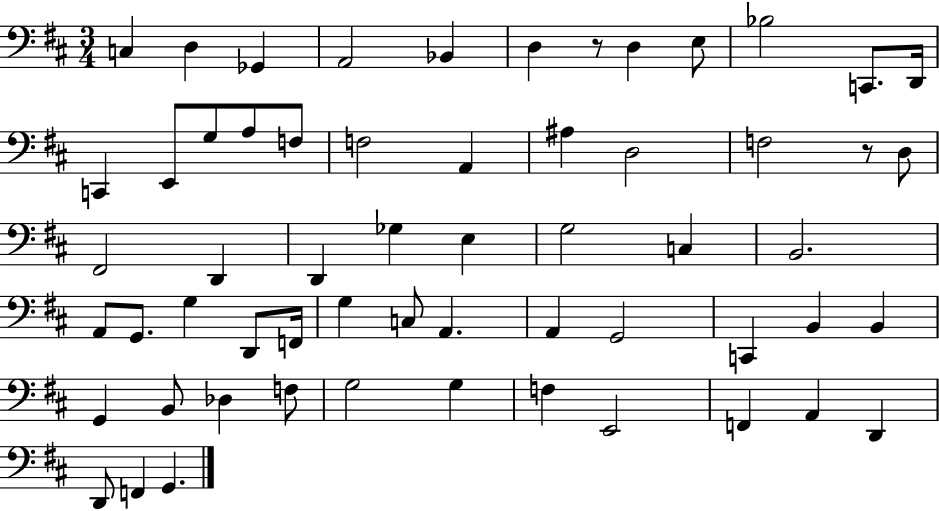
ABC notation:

X:1
T:
M:3/4
L:1/8
K:D clef=bass
=C,2 D,2 _G,,2 | A,,4 _B,,2 | D,2 z D,2 E, | _B,4 =C,,3/2 D,,/2 |
=C,,2 E,, G, A, =F, | =F,4 A,,2 | ^A,2 D,4 | =F,4 z D, |
F,,4 D,,2 | D,,2 _G,2 E,2 | G,4 =C,2 | B,,6 |
A,, G,,3/2 G,2 D,, =F,,/2 | G,2 =C, A,,3 | A,,2 G,,4 | =C,,2 B,,2 B,,2 |
G,,2 B,, _D,2 =F, | G,4 G,2 | =F,2 E,,4 | =F,,2 A,,2 D,,2 |
D,, =F,,2 G,,3 |]